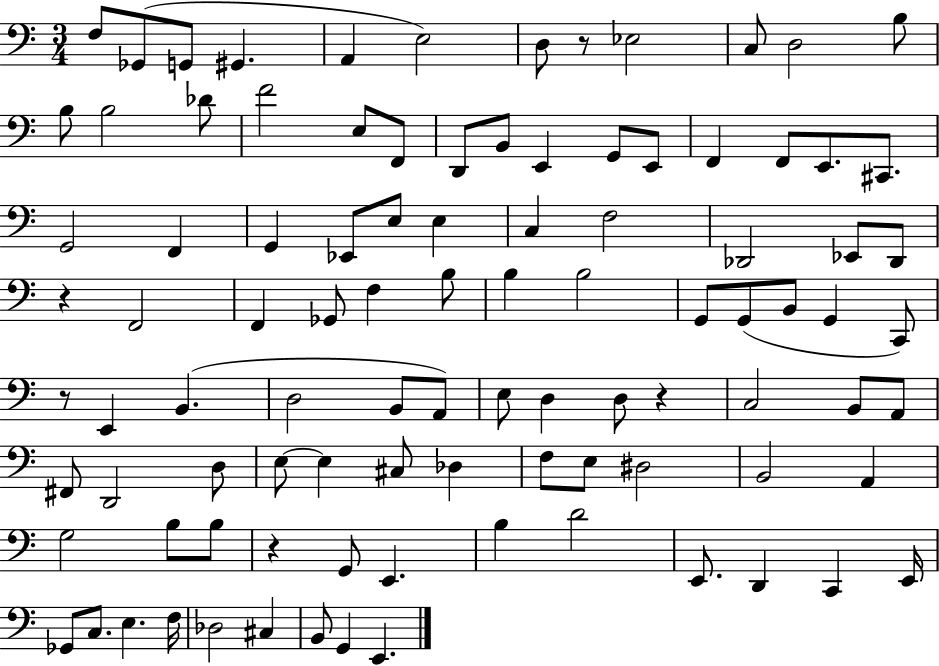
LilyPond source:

{
  \clef bass
  \numericTimeSignature
  \time 3/4
  \key c \major
  f8 ges,8( g,8 gis,4. | a,4 e2) | d8 r8 ees2 | c8 d2 b8 | \break b8 b2 des'8 | f'2 e8 f,8 | d,8 b,8 e,4 g,8 e,8 | f,4 f,8 e,8. cis,8. | \break g,2 f,4 | g,4 ees,8 e8 e4 | c4 f2 | des,2 ees,8 des,8 | \break r4 f,2 | f,4 ges,8 f4 b8 | b4 b2 | g,8 g,8( b,8 g,4 c,8) | \break r8 e,4 b,4.( | d2 b,8 a,8) | e8 d4 d8 r4 | c2 b,8 a,8 | \break fis,8 d,2 d8 | e8~ e4 cis8 des4 | f8 e8 dis2 | b,2 a,4 | \break g2 b8 b8 | r4 g,8 e,4. | b4 d'2 | e,8. d,4 c,4 e,16 | \break ges,8 c8. e4. f16 | des2 cis4 | b,8 g,4 e,4. | \bar "|."
}